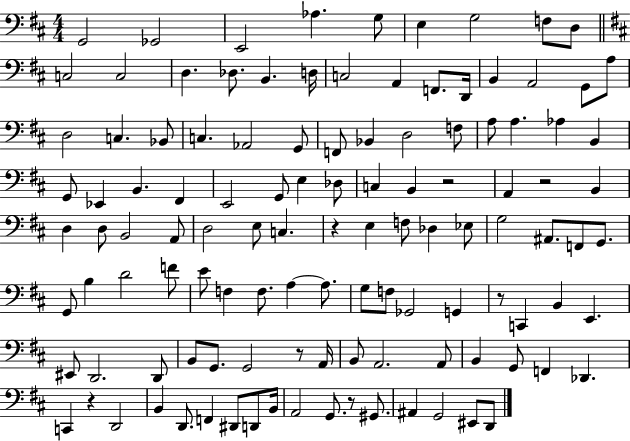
X:1
T:
M:4/4
L:1/8
K:D clef=bass
G,,4 _G,,4 | E,,4 _A,3 G, | E,2 G,4 =F, D, ||
K:D clef=bass
=C,4 =C,4 | D,3 _D,3/2 B,,3 =D,/2 | =C,4 A,,2 =F,,3/2 D,,/2 | B,,2 A,,4 G,, A, |
D,4 =C,3 _B,, | =C,3 _A,,4 G,, | =F,, _B,,2 D,4 =F, | A, A,3 _A,2 B,,2 |
G,, _E,,2 B,,3 F,,2 | E,,4 G,, E,2 _D, | =C,2 B,,2 z4 | A,,2 z4 B,,2 |
D,2 D, B,,4 A,, | D,4 E, =C,3 | z2 E,2 =F, _D,2 _E, | G,4 ^A,,3/2 =F,, G,,3/2 |
G,, B,2 D4 =F | E =F,2 =F,3/2 A,2- A,3/2 | G, =F, _G,,4 =G,,2 | z =C,,2 B,,2 E,,3 |
^E,, D,,6 D,, | B,, G,,3/2 G,,4 z A,,/2 | B,, A,,6 A,, | B,,2 G,, =F,,2 _D,,3 |
=C,,2 z2 D,,4 | B,,2 D,,3/2 =F,,2 ^D,, =D,, B,,/2 | A,,4 G,,3/2 z ^G,,3/2 | ^A,,2 G,,4 ^E,, D,, |]